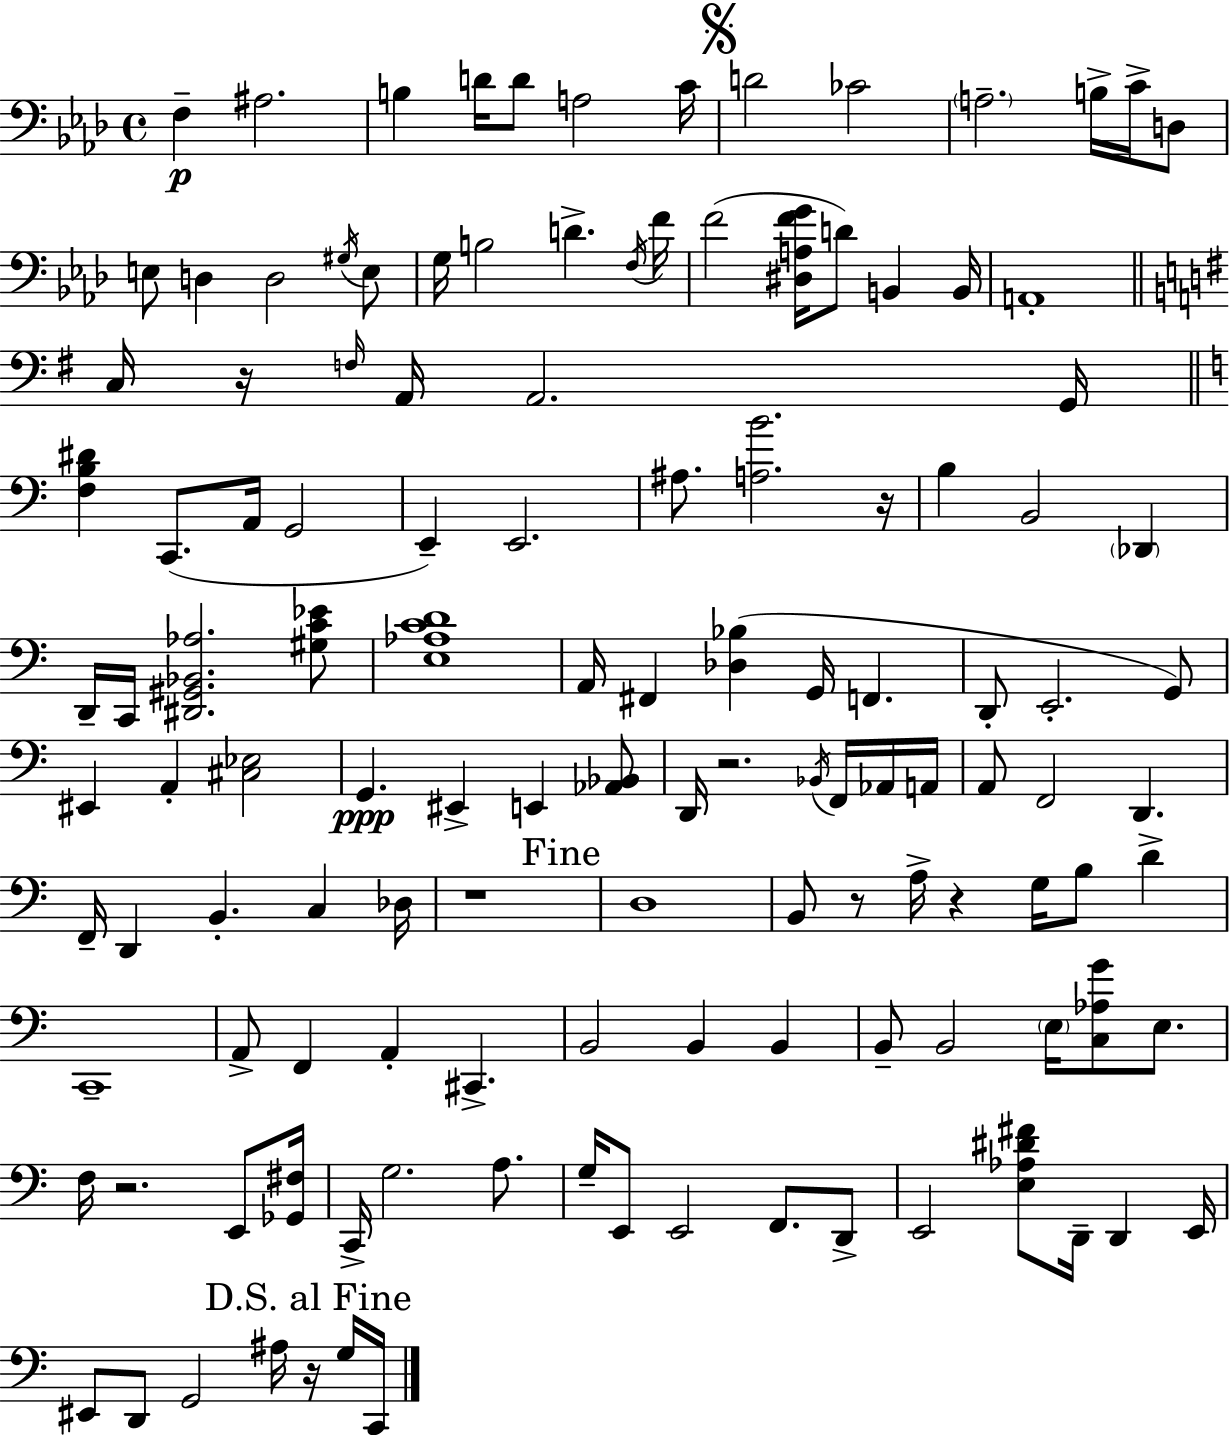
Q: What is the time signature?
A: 4/4